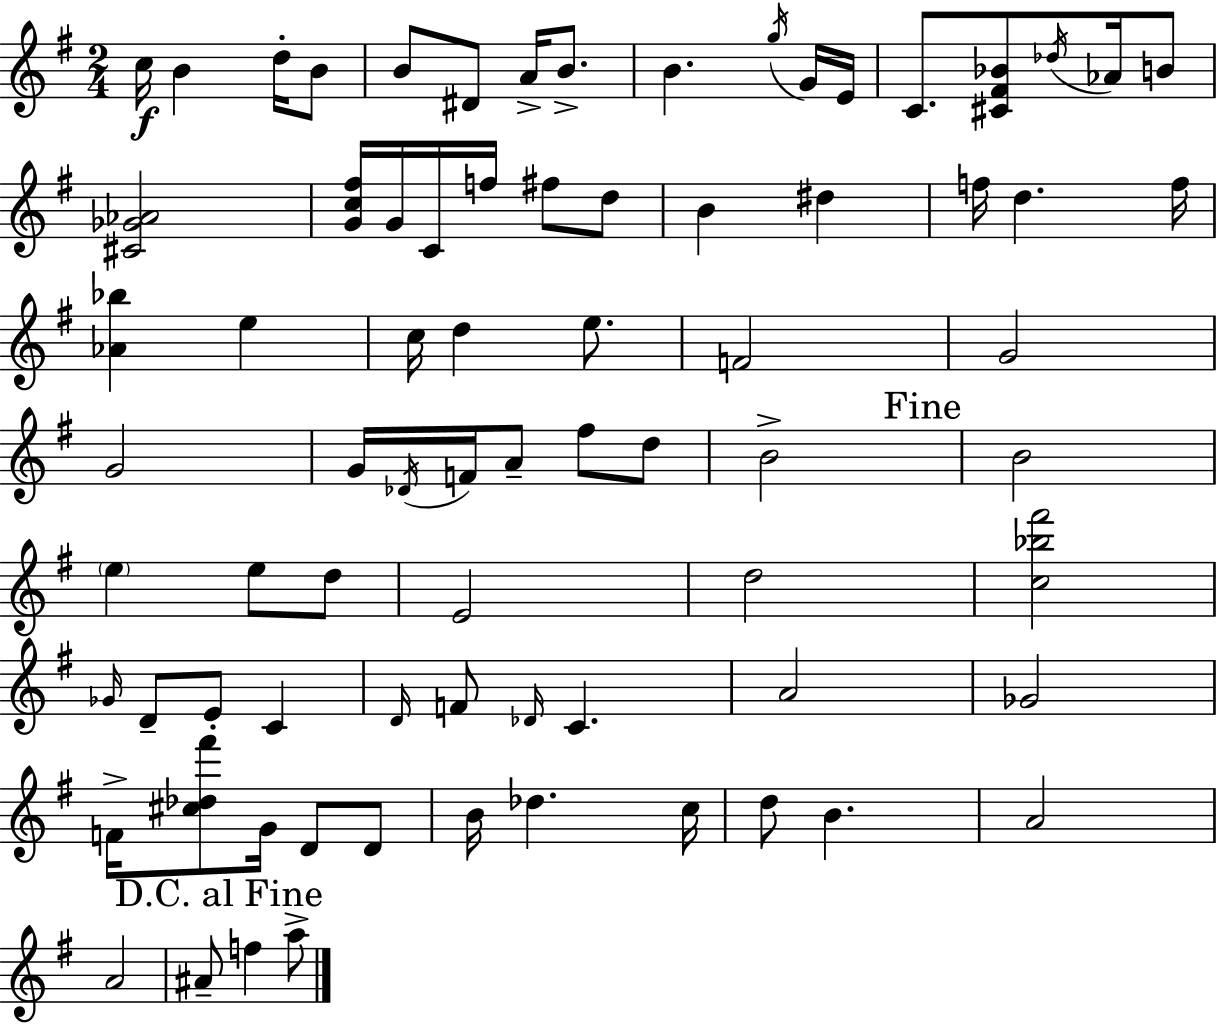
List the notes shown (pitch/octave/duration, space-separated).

C5/s B4/q D5/s B4/e B4/e D#4/e A4/s B4/e. B4/q. {G5/s} G4/s E4/s C4/e. [C#4,F#4,Bb4]/e {Db5/s} Ab4/s B4/e [C#4,Gb4,Ab4]/h [G4,C5,F#5]/s G4/s C4/s F5/s F#5/e D5/e B4/q D#5/q F5/s D5/q. F5/s [Ab4,Bb5]/q E5/q C5/s D5/q E5/e. F4/h G4/h G4/h G4/s {Db4/s} F4/s A4/e F#5/e D5/e B4/h B4/h E5/q E5/e D5/e E4/h D5/h [C5,Bb5,F#6]/h {Gb4/s} D4/e E4/e C4/q {D4/s} F4/e {Db4/s} C4/q. A4/h Gb4/h F4/s [C#5,Db5,F#6]/e G4/s D4/e D4/e B4/s Db5/q. C5/s D5/e B4/q. A4/h A4/h A#4/e F5/q A5/e